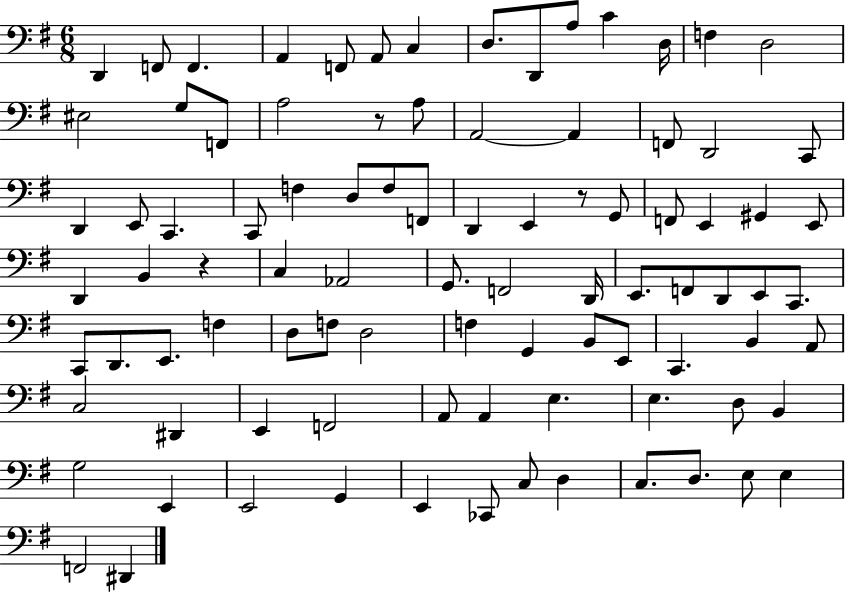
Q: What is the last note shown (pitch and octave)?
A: D#2